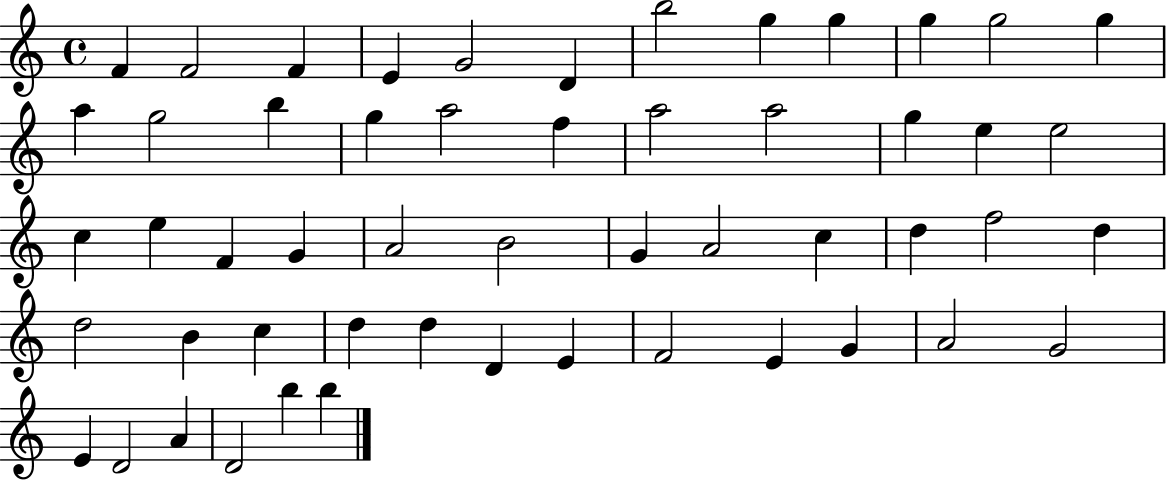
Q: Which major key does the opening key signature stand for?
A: C major